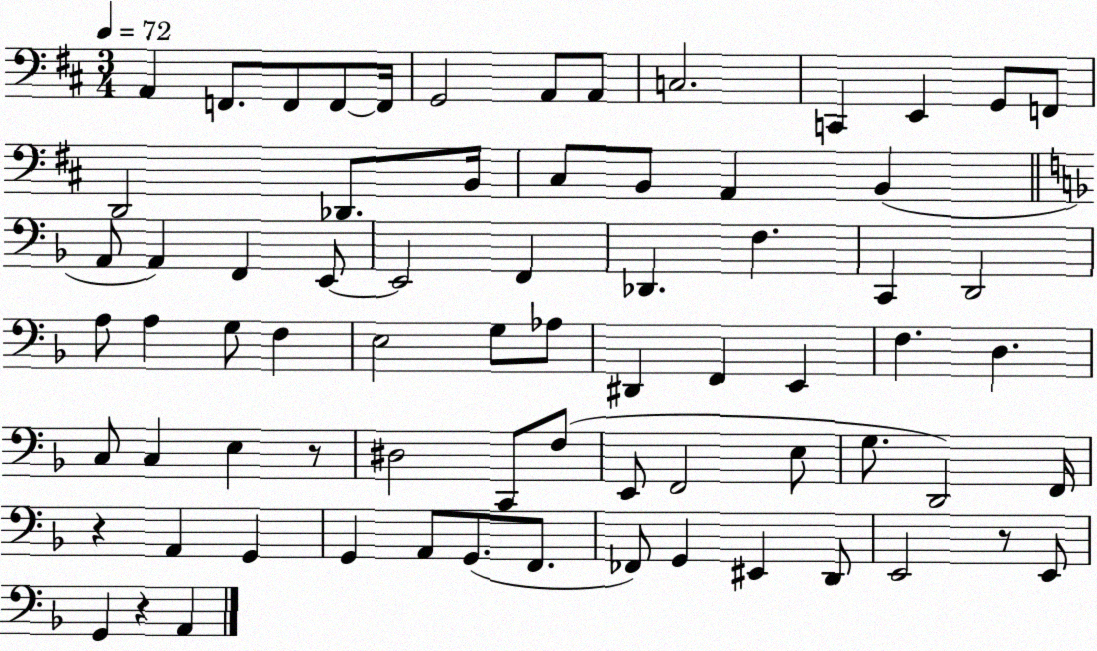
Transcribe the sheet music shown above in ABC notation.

X:1
T:
M:3/4
L:1/8
Q:1/4=72
K:D clef=bass
A,,2 =F,,3/2 =F,, =F,,- =F,,/2 | G,,4 A,, A,, | =C,6 | =C,,2 E,,2 G,, =F,, |
D,,4 _D,,3/2 B,,/2 | C, B,, A,,2 (B,,2 ||
K:Dm clef=bass
A,, A,,2) F,,2 E,,- | E,,4 F,,2 | _D,,3 F,3 | C,,2 D,,4 |
A, A,2 G, F,2 | E,4 G, _A, | ^D,,2 F,,2 E,,2 | F,3 D,3 |
C, C,2 E,2 z | ^D,4 C,, (F, | E,, F,,4 E, | G,3/2 D,,4) F,,/2 |
z2 A,,2 G,,2 | G,,2 A,, (G,,3/2 F,,3/2 | _F,,) G,,2 ^E,,2 D,, | E,,4 z E,, |
G,,2 z2 A,,2 |]